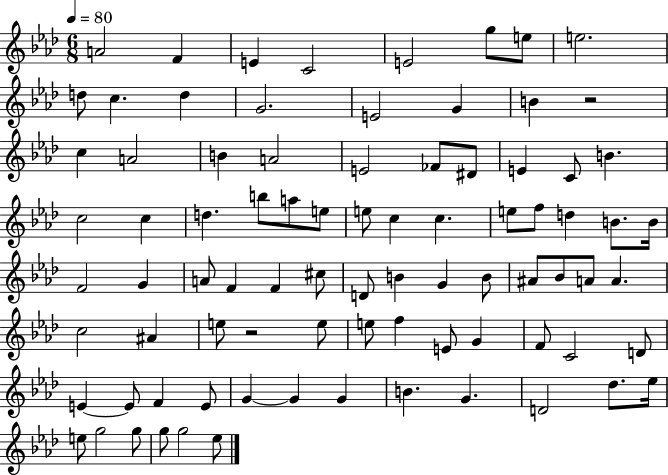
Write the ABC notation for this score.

X:1
T:
M:6/8
L:1/8
Q:1/4=80
K:Ab
=A4 F2 | =E2 C4 | =E4 g =e | =e6 |
=d c3 =d2 | G6 | =E4 G2 | =B2 z4 |
c2 =A4 | =B2 =A4 | =E4 _F ^D | =E2 C =B3 |
c4 c2 | =d3 =b =a =e | =e c2 c3 | =e f =d2 =B3/2 =B/2 |
F4 G2 | =A F2 F2 ^c | =D =B2 G2 =B | ^A B =A =A3 |
c4 ^A2 | =e z4 =e | =e f2 =E G2 | F C4 =D |
=E2- =E F2 =E | G2- G2 G2 | =B3 G3 | =D4 _d3/2 e/2 |
=e g4 g | g g4 e |]